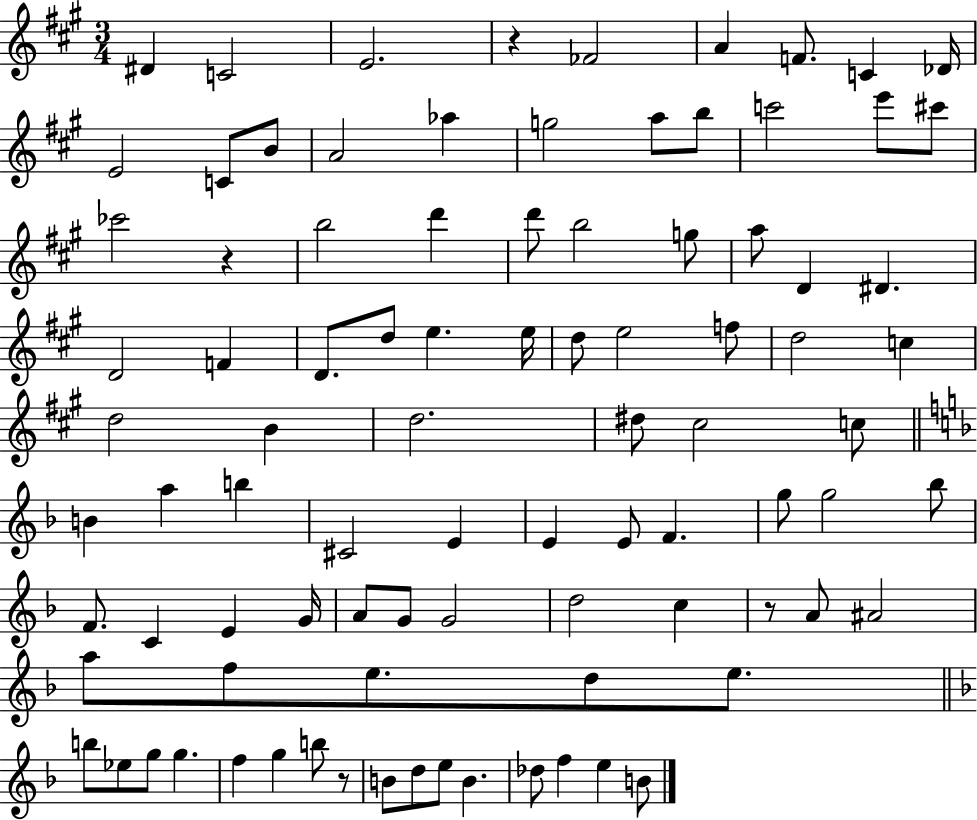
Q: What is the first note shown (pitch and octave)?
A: D#4